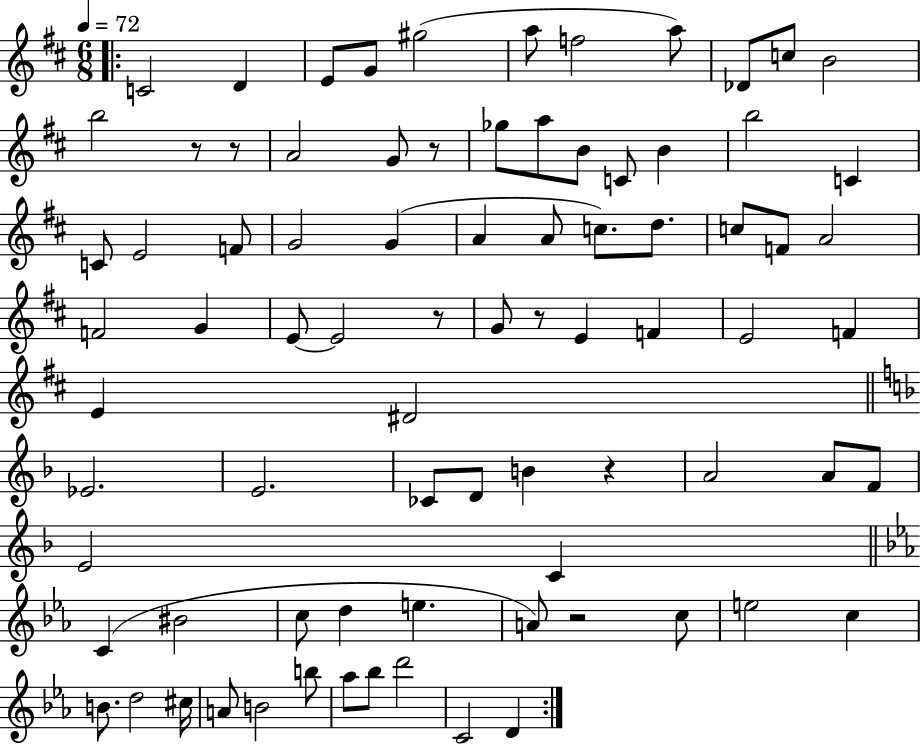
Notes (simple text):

C4/h D4/q E4/e G4/e G#5/h A5/e F5/h A5/e Db4/e C5/e B4/h B5/h R/e R/e A4/h G4/e R/e Gb5/e A5/e B4/e C4/e B4/q B5/h C4/q C4/e E4/h F4/e G4/h G4/q A4/q A4/e C5/e. D5/e. C5/e F4/e A4/h F4/h G4/q E4/e E4/h R/e G4/e R/e E4/q F4/q E4/h F4/q E4/q D#4/h Eb4/h. E4/h. Cb4/e D4/e B4/q R/q A4/h A4/e F4/e E4/h C4/q C4/q B#4/h C5/e D5/q E5/q. A4/e R/h C5/e E5/h C5/q B4/e. D5/h C#5/s A4/e B4/h B5/e Ab5/e Bb5/e D6/h C4/h D4/q